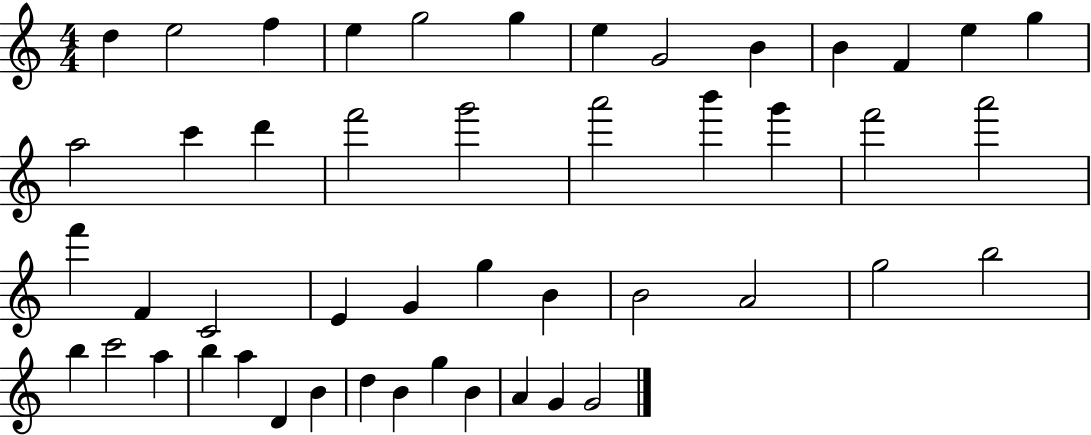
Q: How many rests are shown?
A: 0